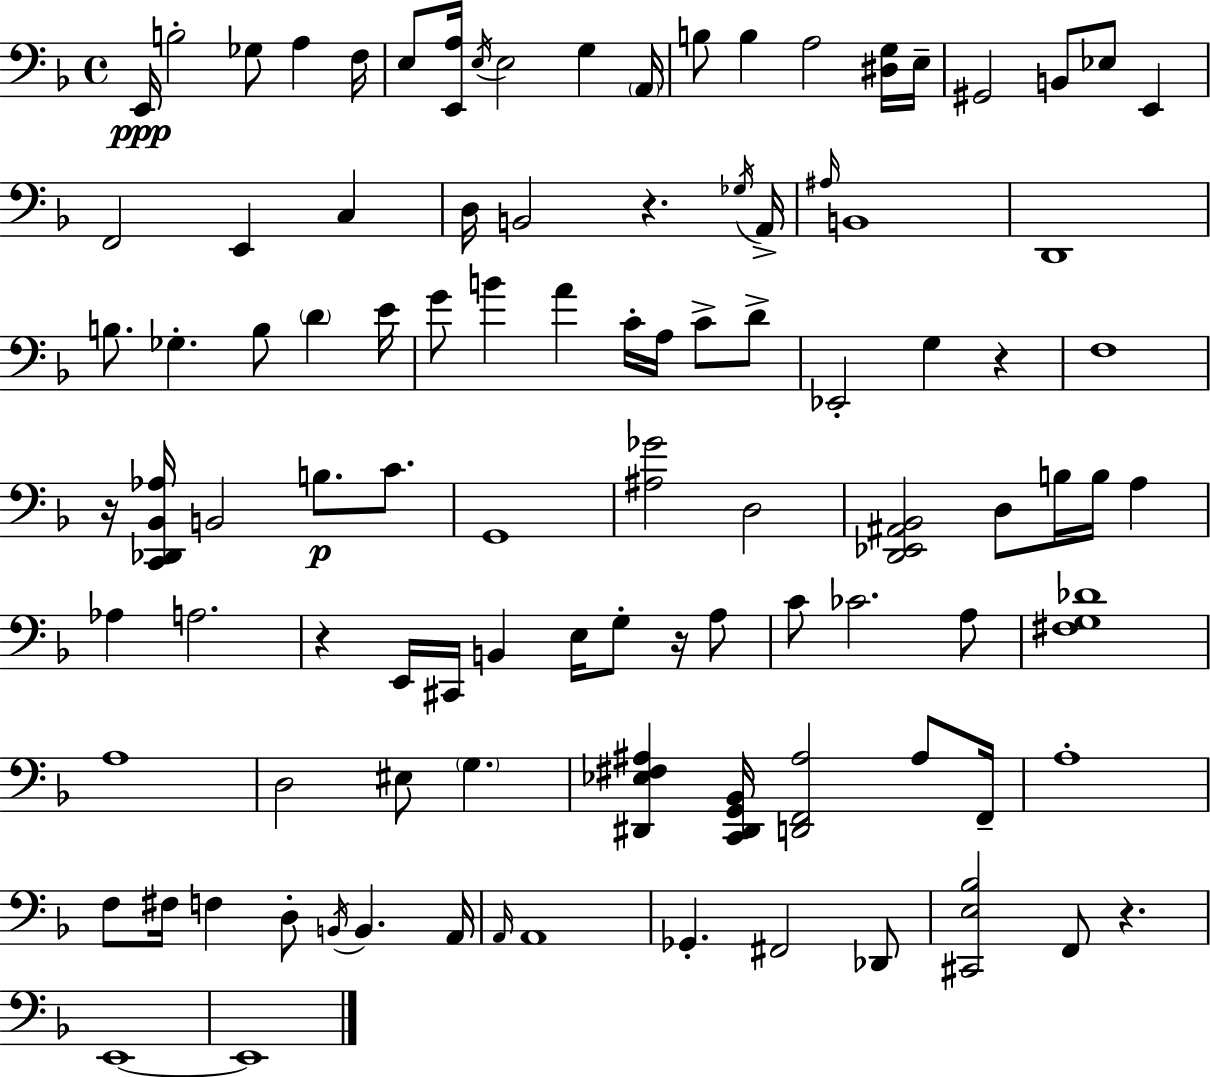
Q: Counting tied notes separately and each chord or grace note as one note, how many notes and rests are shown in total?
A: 101